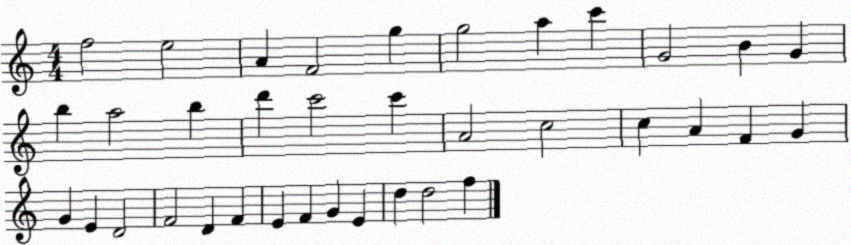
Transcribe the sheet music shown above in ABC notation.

X:1
T:
M:4/4
L:1/8
K:C
f4 e4 | A2 F4 g2 | g4 a2 c'2 | G4 B2 G2 |
b2 a4 b2 | d'2 c'4 c'2 | A4 c4 | c2 A2 F2 G2 |
G2 E2 D4 | F4 D2 F2 | E2 F2 G2 E2 | d2 d4 f2 |]